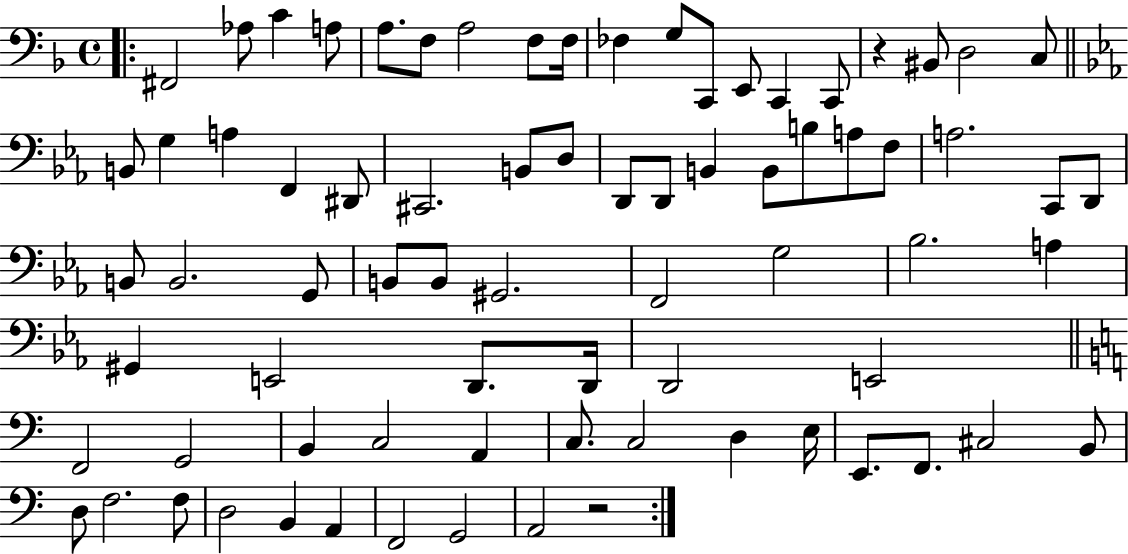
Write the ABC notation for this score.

X:1
T:
M:C
L:1/8
K:F clef=bass
|: ^F,,4 _A, C2 =A, | A,3/2 F, A,4 F, F,/2 | _F,2 G, C,, E,, C,,2 C,, | z2 ^B,, D,4 C, ||
K:Eb clef=bass
=B,, G,2 =A,2 F,,2 ^D,, | ^C,,6 =B,, D, | D,, D,, =B,,2 =B,, =B, =A, F, | =A,6 C,, D,, |
=B,, =B,,6 G,, | =B,, =B,, ^G,,6 | F,,4 G,4 | B,6 =A,2 |
^G,,2 =E,,4 D,,3/2 D,,/2 | D,,4 =E,,4 ||
K:C clef=bass
F,,4 G,,4 | B,,2 C,4 A,,2 | C,3/2 C,4 D,2 E,/2 | E,,3/2 F,,3/2 ^C,4 B,, |
D, F,6 F, | D,4 B,,2 A,,2 | F,,4 G,,4 | A,,4 z4 :|